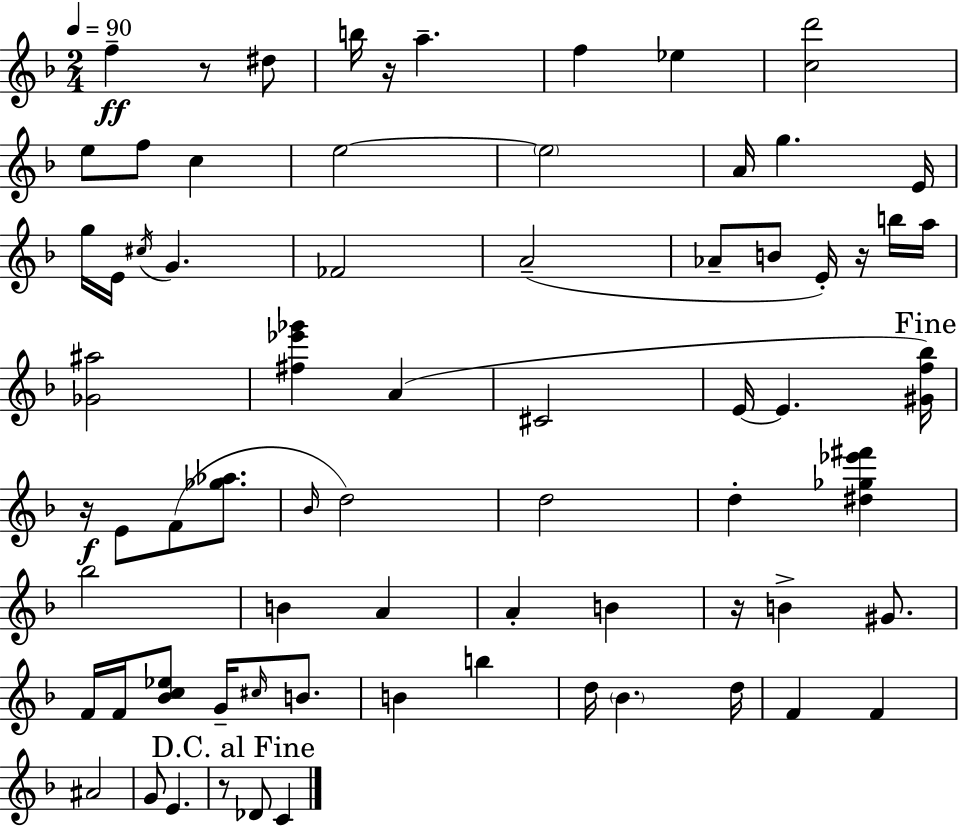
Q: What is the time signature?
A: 2/4